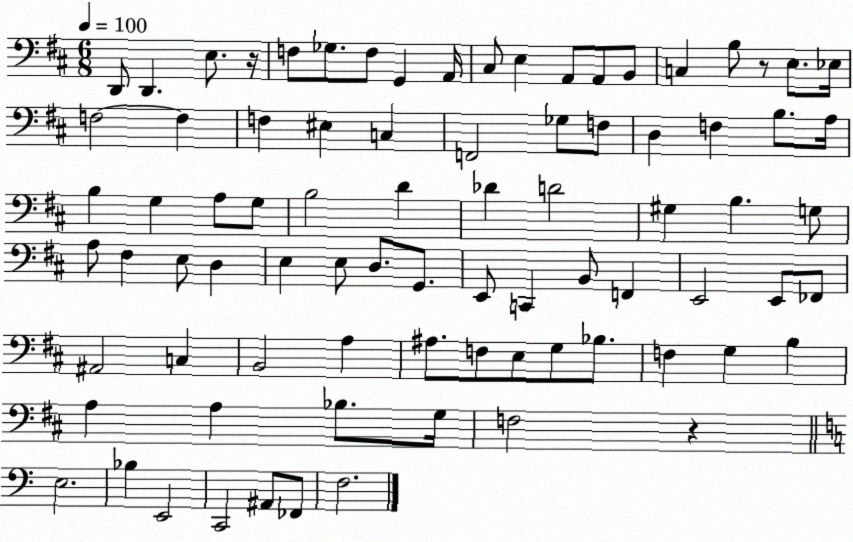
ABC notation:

X:1
T:
M:6/8
L:1/8
Q:1/4=100
K:D clef=bass
D,, D,,3 E,3/2 z/2 | =F, _G,3/2 =F, =G,,2 A,,/2 | C, E,2 A,, A,, B,, | =C,2 B, z E,3/2 _E,/2 |
=F,4- =F,2 | =F,2 ^E,2 =C,2 | =F,,4 _G, =F, | D,2 =F,2 B,3/2 A,/2 |
B,2 G,2 A, G, | B,4 D2 | _D2 =D4 | ^G,2 B,3 =G, |
A, F,2 E, D,2 | E,2 E, D,3/2 G,,3/2 | E,, =C,,2 B,, =F,,2 | E,,4 E,, _F,, |
^A,,4 =C,2 | B,,4 A,2 | ^A,3/2 =F, E, G, _B,3/2 | =F,2 G,2 B,2 |
A,2 A,2 _B,3/2 G,/2 | =F,4 z2 ||
K:C clef=bass
E,6 | _B,2 E,,4 | C,,4 ^A,, _F,, | F,6 |]